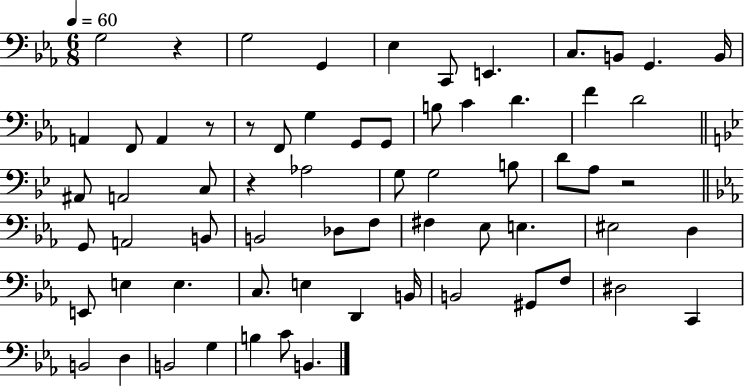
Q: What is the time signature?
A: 6/8